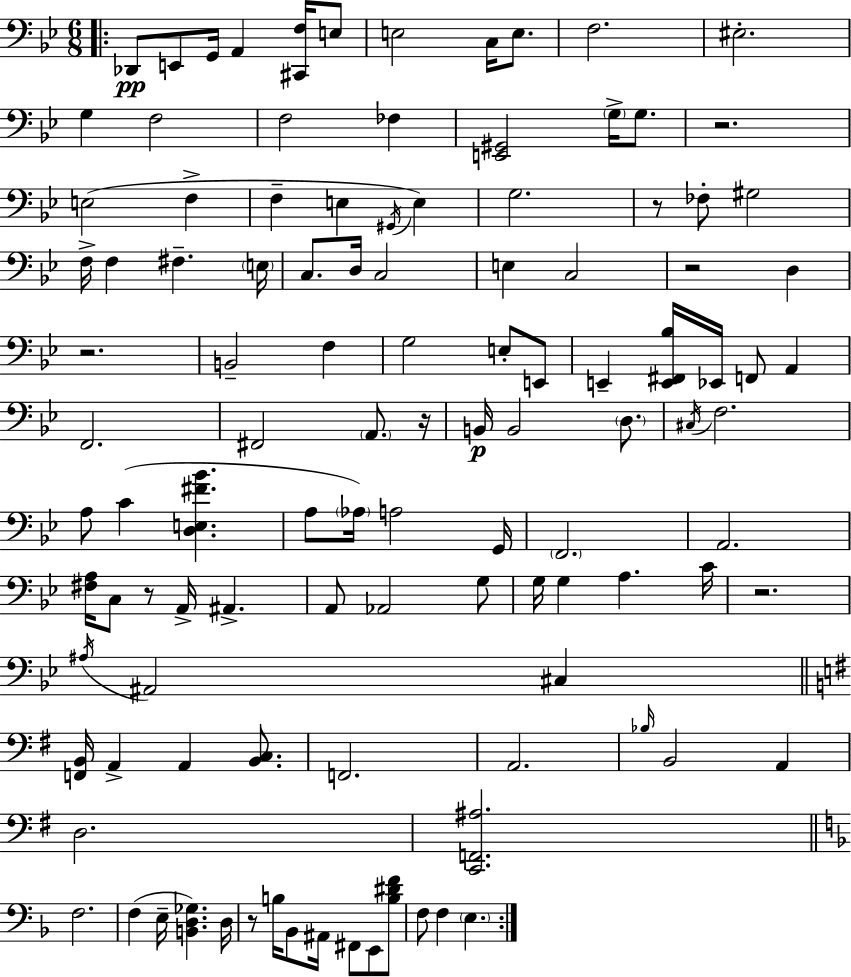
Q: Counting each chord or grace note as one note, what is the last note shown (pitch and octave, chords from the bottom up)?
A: E3